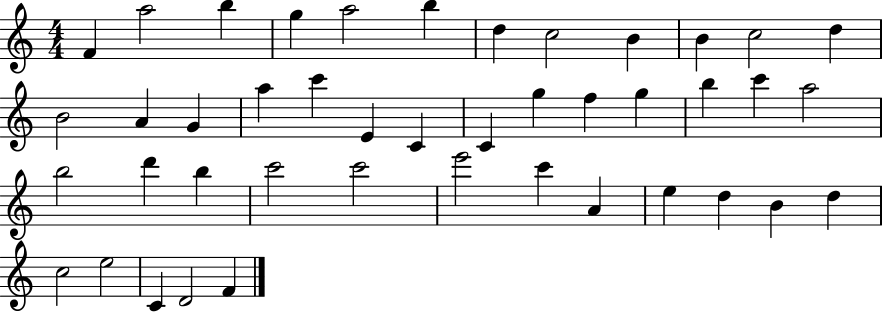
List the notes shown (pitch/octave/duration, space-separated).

F4/q A5/h B5/q G5/q A5/h B5/q D5/q C5/h B4/q B4/q C5/h D5/q B4/h A4/q G4/q A5/q C6/q E4/q C4/q C4/q G5/q F5/q G5/q B5/q C6/q A5/h B5/h D6/q B5/q C6/h C6/h E6/h C6/q A4/q E5/q D5/q B4/q D5/q C5/h E5/h C4/q D4/h F4/q